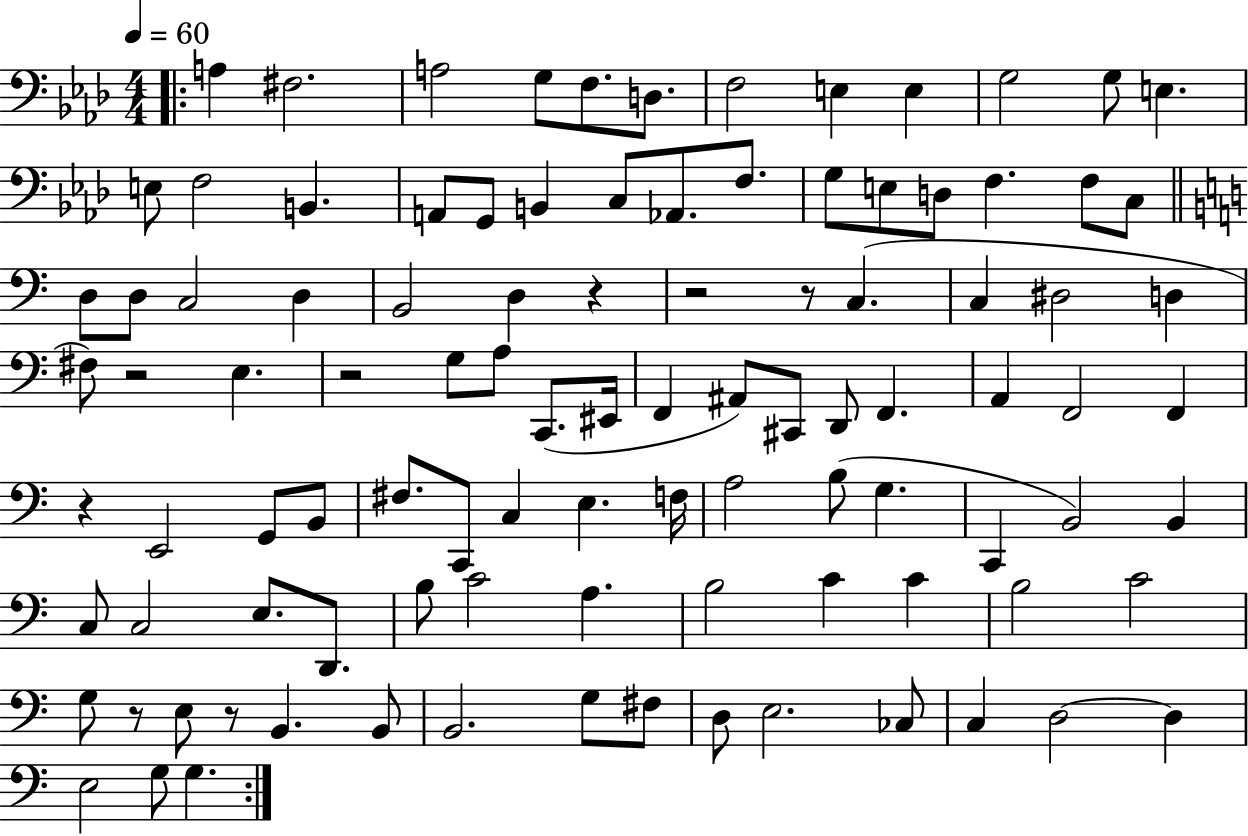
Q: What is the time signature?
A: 4/4